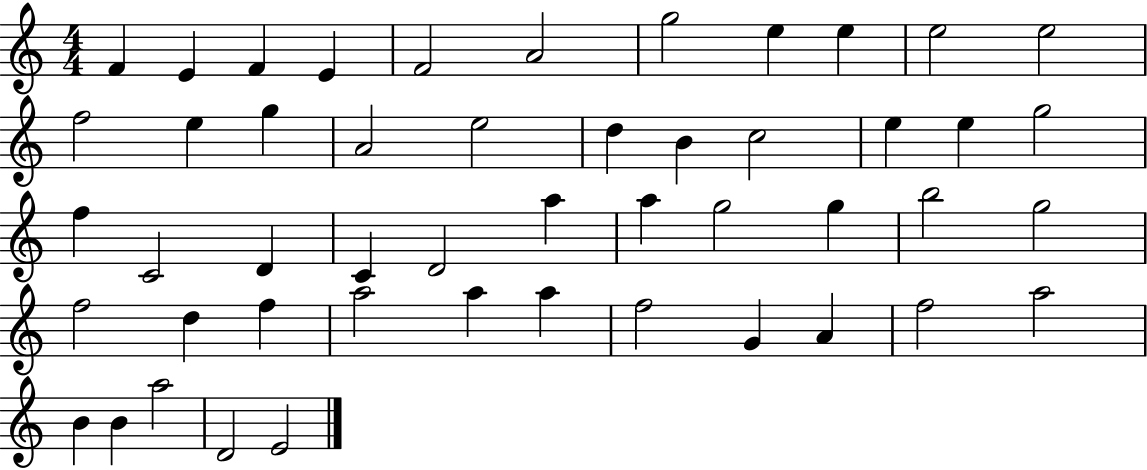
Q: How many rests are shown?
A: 0